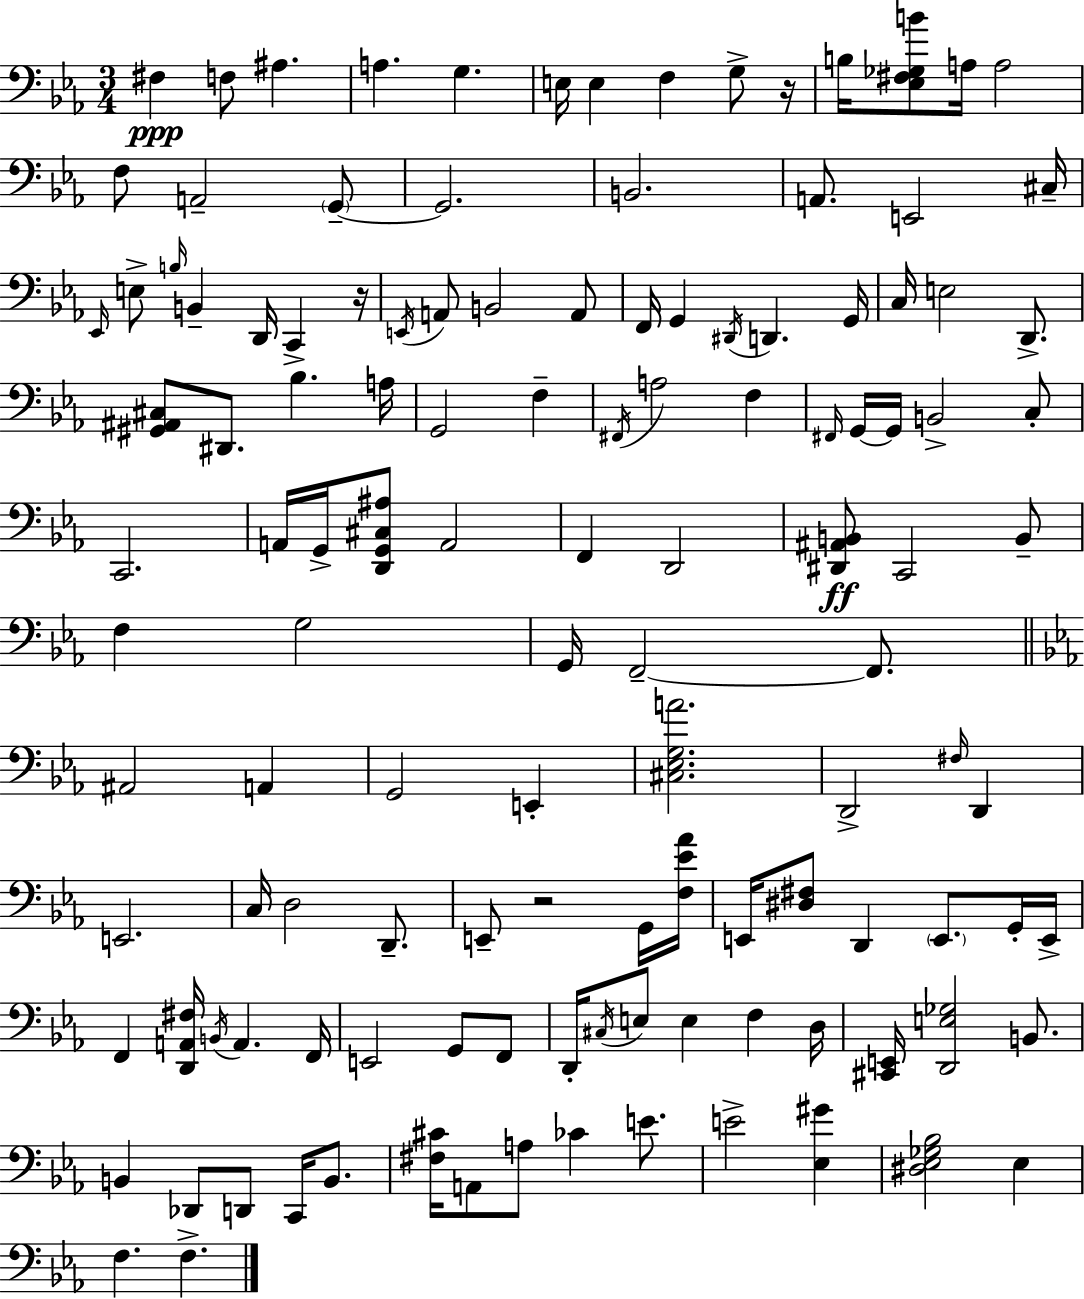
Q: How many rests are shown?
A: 3